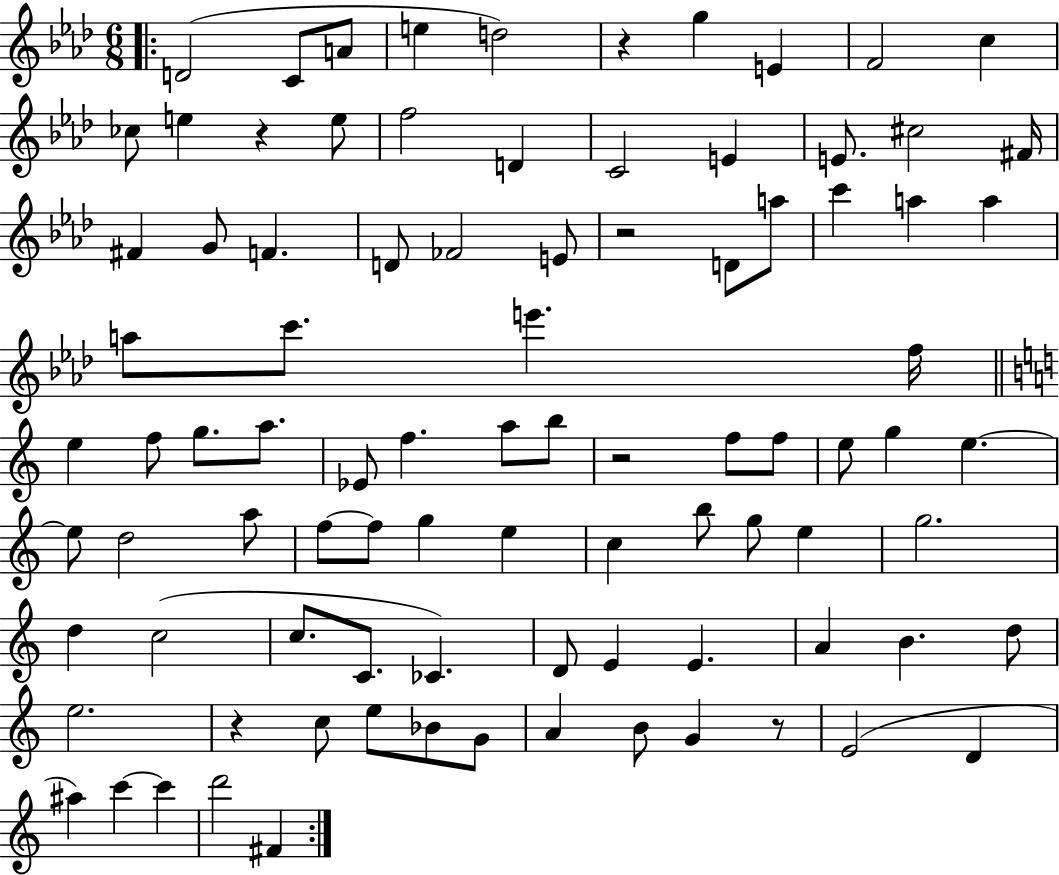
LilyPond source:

{
  \clef treble
  \numericTimeSignature
  \time 6/8
  \key aes \major
  \repeat volta 2 { \bar ".|:" d'2( c'8 a'8 | e''4 d''2) | r4 g''4 e'4 | f'2 c''4 | \break ces''8 e''4 r4 e''8 | f''2 d'4 | c'2 e'4 | e'8. cis''2 fis'16 | \break fis'4 g'8 f'4. | d'8 fes'2 e'8 | r2 d'8 a''8 | c'''4 a''4 a''4 | \break a''8 c'''8. e'''4. f''16 | \bar "||" \break \key a \minor e''4 f''8 g''8. a''8. | ees'8 f''4. a''8 b''8 | r2 f''8 f''8 | e''8 g''4 e''4.~ | \break e''8 d''2 a''8 | f''8~ f''8 g''4 e''4 | c''4 b''8 g''8 e''4 | g''2. | \break d''4 c''2( | c''8. c'8. ces'4.) | d'8 e'4 e'4. | a'4 b'4. d''8 | \break e''2. | r4 c''8 e''8 bes'8 g'8 | a'4 b'8 g'4 r8 | e'2( d'4 | \break ais''4) c'''4~ c'''4 | d'''2 fis'4 | }
}